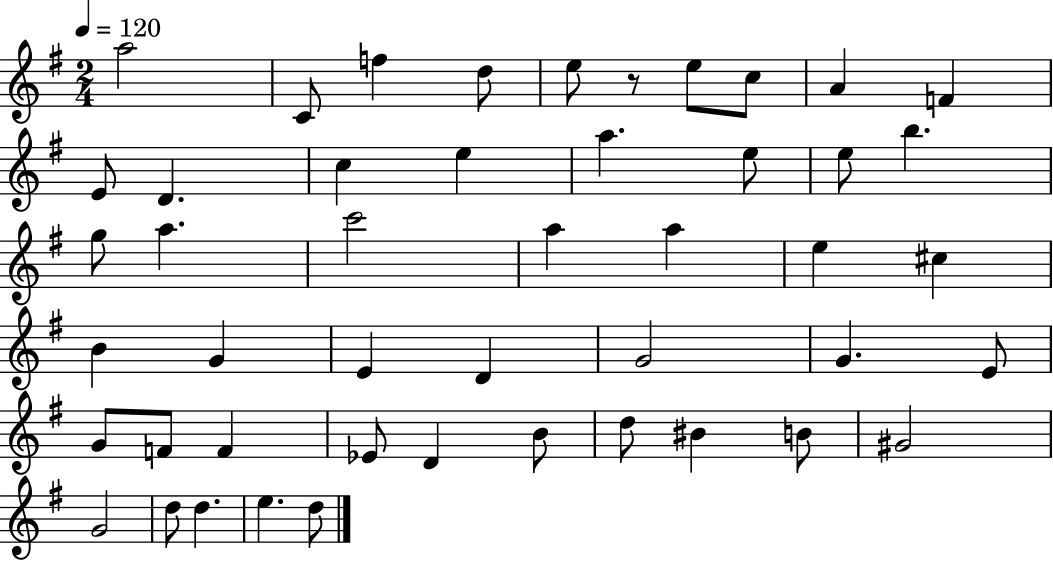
X:1
T:
M:2/4
L:1/8
Q:1/4=120
K:G
a4 | C =f2 d | e z e c | A2 =F2 |
E D3 | c2 e2 | a3 e | e b3 |
g a3 | c'4 | a2 a2 | e2 ^c2 |
B2 G2 | E2 D2 | G4 | G3 E |
G =F =F2 | _E D2 B | d ^B2 =B | ^G4 |
G4 | d d3 | e3 d |]